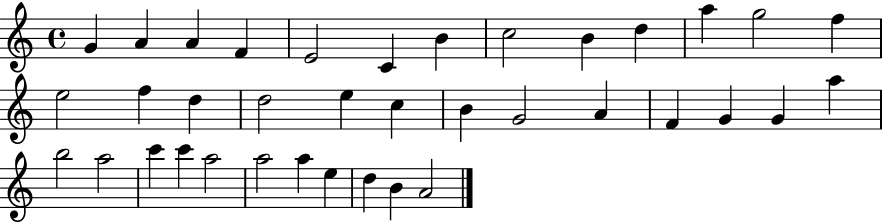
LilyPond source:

{
  \clef treble
  \time 4/4
  \defaultTimeSignature
  \key c \major
  g'4 a'4 a'4 f'4 | e'2 c'4 b'4 | c''2 b'4 d''4 | a''4 g''2 f''4 | \break e''2 f''4 d''4 | d''2 e''4 c''4 | b'4 g'2 a'4 | f'4 g'4 g'4 a''4 | \break b''2 a''2 | c'''4 c'''4 a''2 | a''2 a''4 e''4 | d''4 b'4 a'2 | \break \bar "|."
}